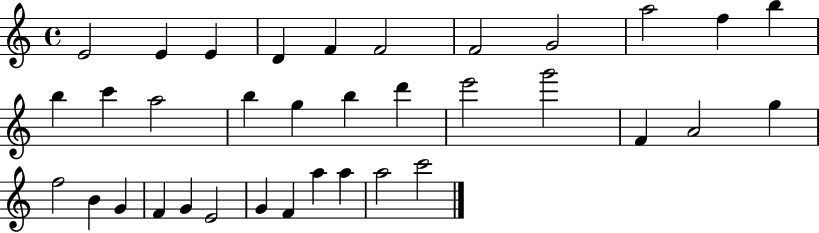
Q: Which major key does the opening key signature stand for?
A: C major